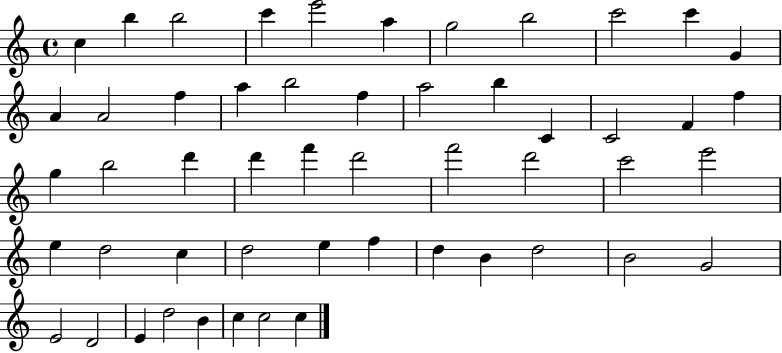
X:1
T:
M:C
L:1/8
K:C
c2 b2 b4 | c'2 e'4 a2 | g4 b4 | c'4 c'2 G2 |
A2 A4 f2 | a2 b4 f2 | a4 b2 C2 | C4 F2 f2 |
g2 b4 d'2 | d'2 f'2 d'4 | f'4 d'4 | c'4 e'4 |
e2 d4 c2 | d4 e2 f2 | d2 B2 d4 | B4 G4 |
E4 D4 | E2 d4 B2 | c2 c4 c2 |]